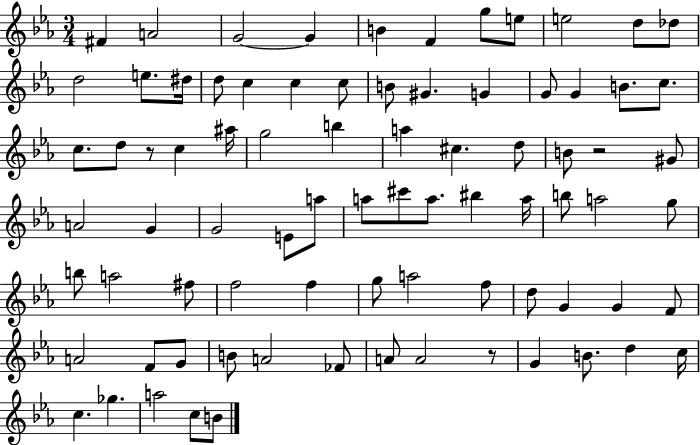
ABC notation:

X:1
T:
M:3/4
L:1/8
K:Eb
^F2 =A4 | G4- G2 | =B2 F2 g =e | =e4 d _d |
d4 =e3/2 ^d/2 | d c2 c2 c | =B ^G3 =G2 | G G2 =B3/2 c3/2 |
c3/2 d z c2 ^a/2 | g4 =b2 | =a2 ^c3 d | =B z4 ^G |
=A4 G2 | G4 =E =a | =a ^c' =a3/2 ^b2 =a/2 | =b =a4 g |
=b =a4 ^f | f4 f2 | g =a4 f | d G2 G2 F |
=A4 F G | =B =A4 _F | =A =A4 z | G2 =B3/2 d2 c/2 |
c3 _g3 | =a4 c =B |]